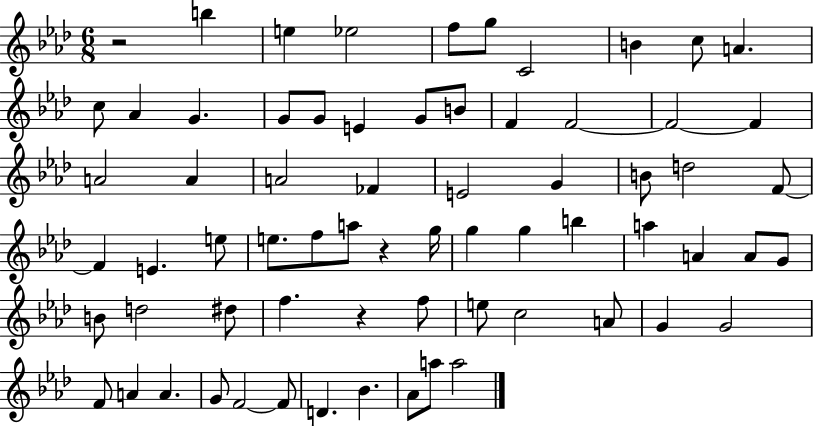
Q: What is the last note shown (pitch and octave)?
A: A5